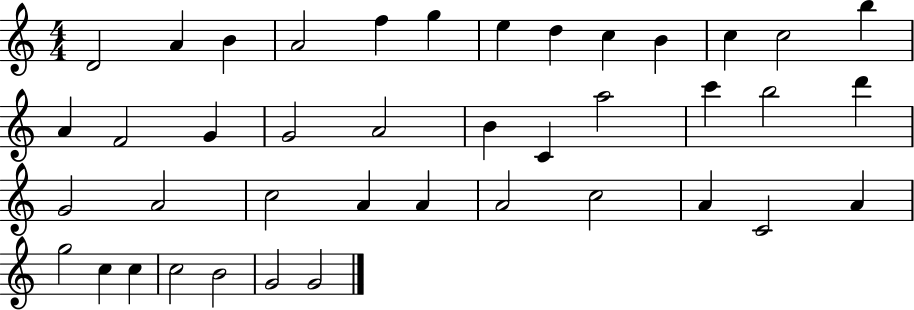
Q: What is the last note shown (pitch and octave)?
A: G4